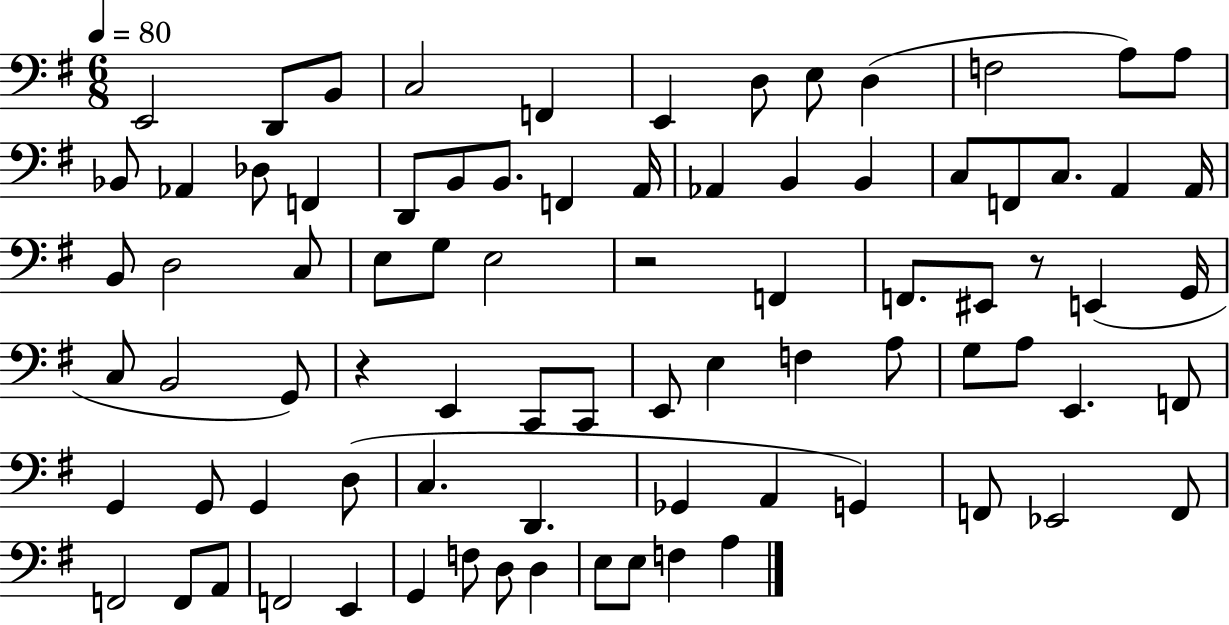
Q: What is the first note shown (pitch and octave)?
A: E2